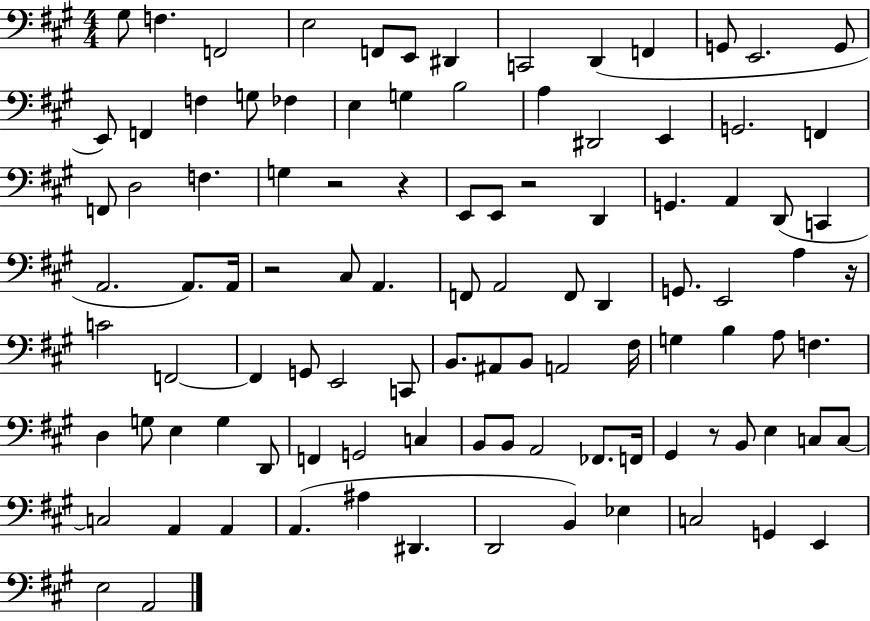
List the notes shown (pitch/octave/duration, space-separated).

G#3/e F3/q. F2/h E3/h F2/e E2/e D#2/q C2/h D2/q F2/q G2/e E2/h. G2/e E2/e F2/q F3/q G3/e Fb3/q E3/q G3/q B3/h A3/q D#2/h E2/q G2/h. F2/q F2/e D3/h F3/q. G3/q R/h R/q E2/e E2/e R/h D2/q G2/q. A2/q D2/e C2/q A2/h. A2/e. A2/s R/h C#3/e A2/q. F2/e A2/h F2/e D2/q G2/e. E2/h A3/q R/s C4/h F2/h F2/q G2/e E2/h C2/e B2/e. A#2/e B2/e A2/h F#3/s G3/q B3/q A3/e F3/q. D3/q G3/e E3/q G3/q D2/e F2/q G2/h C3/q B2/e B2/e A2/h Fb2/e. F2/s G#2/q R/e B2/e E3/q C3/e C3/e C3/h A2/q A2/q A2/q. A#3/q D#2/q. D2/h B2/q Eb3/q C3/h G2/q E2/q E3/h A2/h